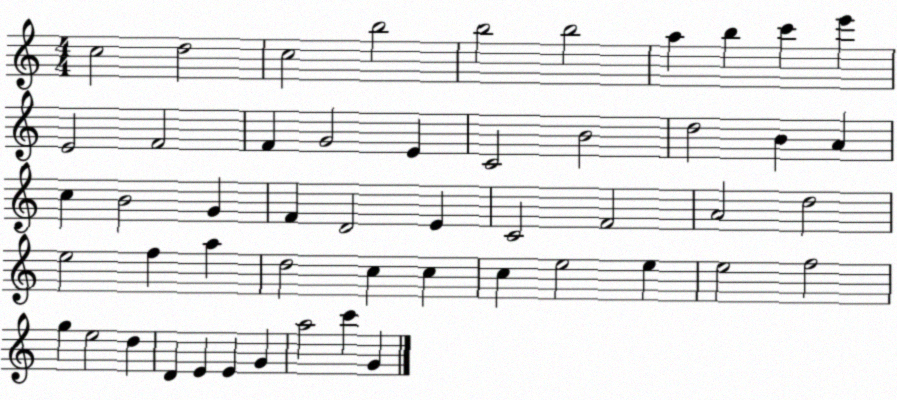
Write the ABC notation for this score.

X:1
T:
M:4/4
L:1/8
K:C
c4 d4 | c4 b4 | b4 b4 | a2 b2 c'2 e'2 |
E4 F4 | F2 G4 E2 | C4 B4 | d4 B2 A2 |
c2 B4 G2 | F2 D4 E2 | C4 F4 | A4 d4 |
e4 f2 a2 | d4 c2 c2 | c2 e4 e2 | e4 f4 |
g2 e4 d2 | D2 E2 E2 G2 | a4 c'2 G2 |]